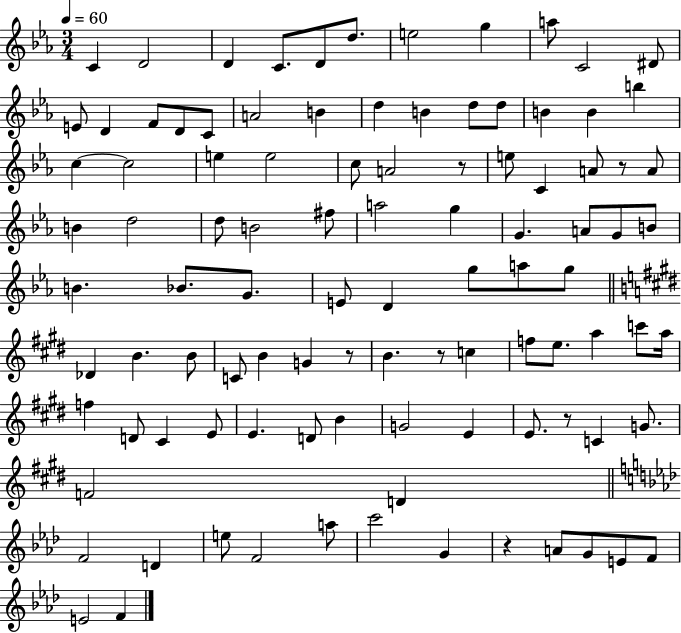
X:1
T:
M:3/4
L:1/8
Q:1/4=60
K:Eb
C2 D4 | D2 C3/2 D d3/2 | =e4 g2 | =a C4 ^D |
=E D2 F D C | =A4 =B2 | d2 =B2 d d | =B2 =B2 =b2 |
c2- c4 | =e2 =e4 | c =A4 z | =e C2 =A z =A |
=B2 d4 | d =B4 ^f | =a4 g2 | G3 =A G =B |
=B3 _B3/2 G3/2 | =E D2 g =a g ||
K:E
_D2 B3 B | =C B2 =G2 z | B3 z =c2 | =f e3/2 a2 =c' a/2 |
=f2 =D C2 E | E3 =D B2 | =G4 E2 | E3/2 z =C2 =G3/2 |
=F4 =D2 ||
K:Fm
F4 =D2 | =e F4 =a | c'4 G2 | z2 =A G =E F |
=E4 F2 |]